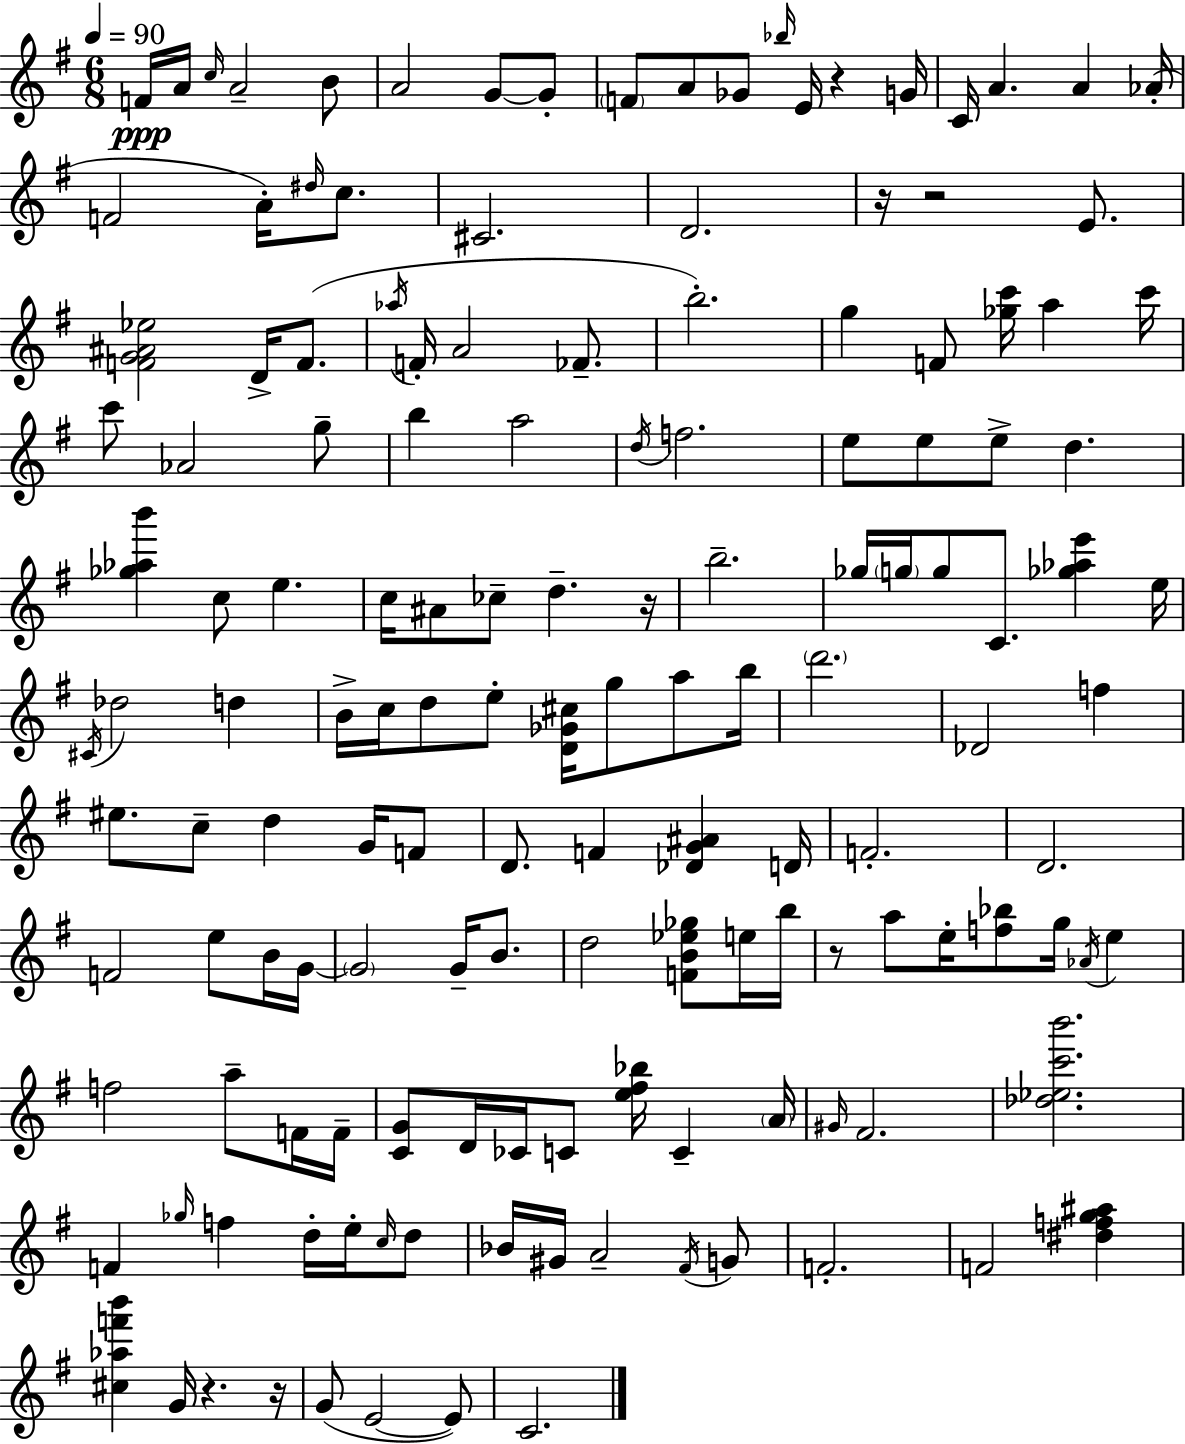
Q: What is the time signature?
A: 6/8